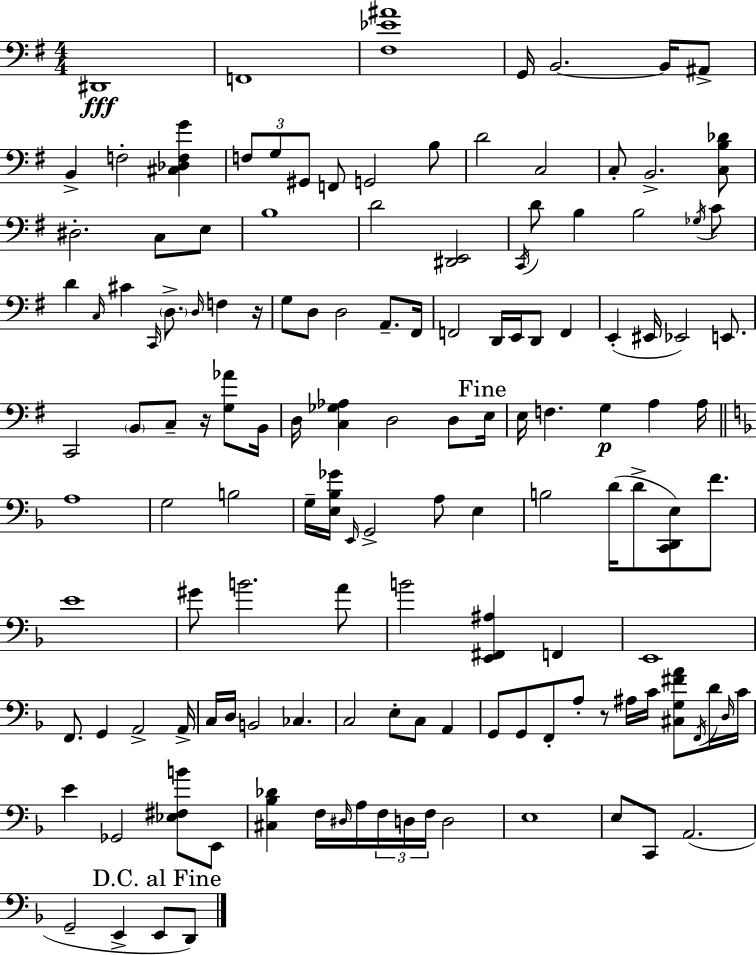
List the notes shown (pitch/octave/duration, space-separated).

D#2/w F2/w [F#3,Eb4,A#4]/w G2/s B2/h. B2/s A#2/e B2/q F3/h [C#3,Db3,F3,G4]/q 3(F3/e G3/e G#2/e) F2/e G2/h B3/e D4/h C3/h C3/e B2/h. [C3,B3,Db4]/e D#3/h. C3/e E3/e B3/w D4/h [D#2,E2]/h {C2/s} D4/e B3/q B3/h {Gb3/s} C4/e D4/q {C3/s} C#4/q {C2/s} D3/e. {D3/s} F3/q R/s G3/e D3/e D3/h A2/e. F#2/s F2/h D2/s E2/s D2/e F2/q E2/q E#2/s Eb2/h E2/e. C2/h B2/e C3/e R/s [G3,Ab4]/e B2/s D3/s [C3,Gb3,Ab3]/q D3/h D3/e E3/s E3/s F3/q. G3/q A3/q A3/s A3/w G3/h B3/h G3/s [E3,Bb3,Gb4]/s {E2/s} G2/h A3/e E3/q B3/h D4/s D4/e [C2,D2,E3]/e F4/e. E4/w G#4/e B4/h. A4/e B4/h [E2,F#2,A#3]/q F2/q E2/w F2/e. G2/q A2/h A2/s C3/s D3/s B2/h Cb3/q. C3/h E3/e C3/e A2/q G2/e G2/e F2/e A3/e R/e A#3/s C4/s [C#3,G3,F#4,A4]/e {F2/s} D4/s {D3/s} C4/s E4/q Gb2/h [Eb3,F#3,B4]/e E2/e [C#3,Bb3,Db4]/q F3/s {D#3/s} A3/s 3(F3/s D3/s F3/s) D3/h E3/w E3/e C2/e A2/h. G2/h E2/q E2/e D2/e